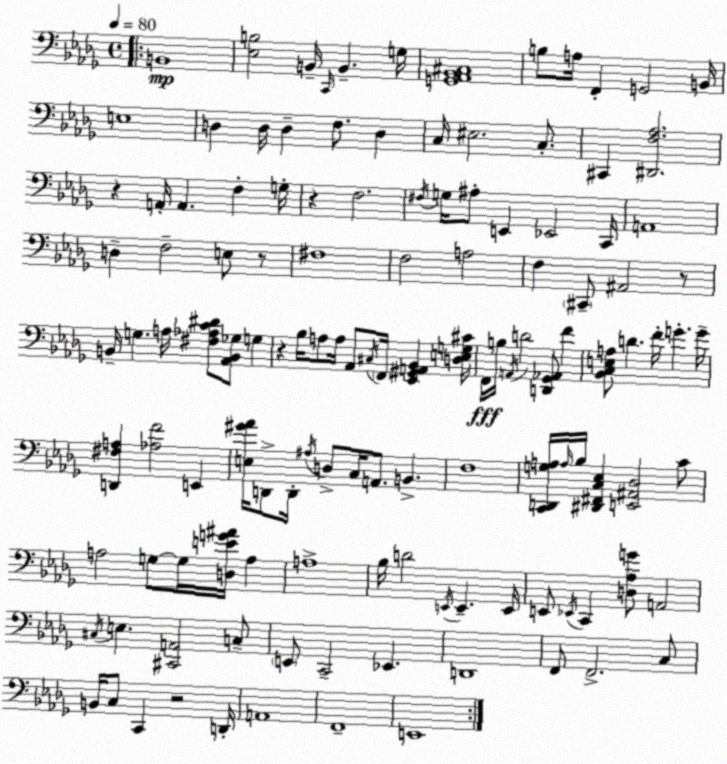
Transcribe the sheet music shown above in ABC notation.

X:1
T:
M:C
L:1/8
Q:1/4=80
K:Bbm clef=bass
|: !mp!=B,,8 | [E,=B,]4 !tenuto!=B,,/2 {C,,/2} !tenuto!=B,,3 =G,/2 | [=G,,A,,B,,^C,]8 | =B, =A,/2 .F,,2 =G,,4 =B,,/2 |
=E,8 | =D,2 =D,/2 !tenuto!=D,2 F,3/2 =D,2 | C,/2 ^E,6 .C,3/2 | ^C,,2 [^D,,F,A,]6 |
z2 .=A,,/2 =A,,3 .F,2 .=G,/2 | z2 F,6 | {/^F,/2} =G,/2 .^A, =E,,2 _E,,4 C,,/2 | =A,,8 |
!tenuto!=D,2 !tenuto!F,4 =E, z | ^F,8 | F,4 =A,4 | F,2 !tenuto!^C,, ^A,,4 z |
!tenuto!=B,,/2 =G,3 =A,/2 [^F,_A,C^D] [_A,,=B,,_G,] =G,2 | z2 B,/2 =A, =A,/2 _A,, {/^C,/2} F,,/2 [E,,^G,,=A,,B,,]2 [=D,=E,=G,^C]/2 | !fff!F,,/2 =B,/2 {/=A,,/2} =D4 [=D,,G,,_A,,] F2 | [B,,C,=E,=A,] =D3 .F/2 .=G3 !tenuto!=G/2 |
[=D,,^F,=A,]2 [_A,=F]4 =E,,2 | [=E,^GA]/2 !accent!=D,, .=D,,/2 {/^A,/2} !accent!=D, C,/2 =A,,3/2 !accent!=B,,3 | F,8 | [C,,=D,,=G,=A,]/2 {=A,/2} B,/2 [^D,,^F,,C,E,]2 [=E,,^A,,_D,]4 C |
=A,4 =G,- =G,/2 [=D,=E=G^A]/2 =A,2 | !accent!=A,8 | B,/2 =D4 {/=E,,/2} !tenuto!=E,,3 =E,,/2 | =E,, {/_E,,/2} C,,2 [=D,A,=G] =A,,4 |
{/^C,/2} =E,3 [^C,,=A,,]4 !tenuto!=C, | =E,, !tenuto!C,,4 _E,,3 | =D,,8 | F,, !accent!F,,6 C, |
=B,,/2 C, C,,2 z4 .=D,,/2 | =A,,8 | !tenuto!F,,8 | =E,,8 :|